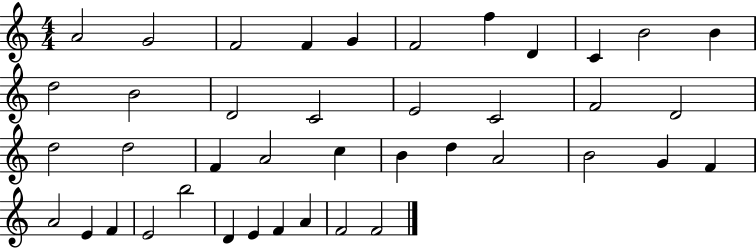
X:1
T:
M:4/4
L:1/8
K:C
A4 G4 | F4 F2 G2 | F4 f2 D2 | C2 B4 B2 |
d4 B4 | D4 C4 | E4 C4 | F4 D4 |
d4 d4 | F2 A4 c2 | B2 d2 A4 | B4 G2 F2 |
A4 E2 F2 | E4 b4 | D2 E2 F2 A2 | F4 F4 |]